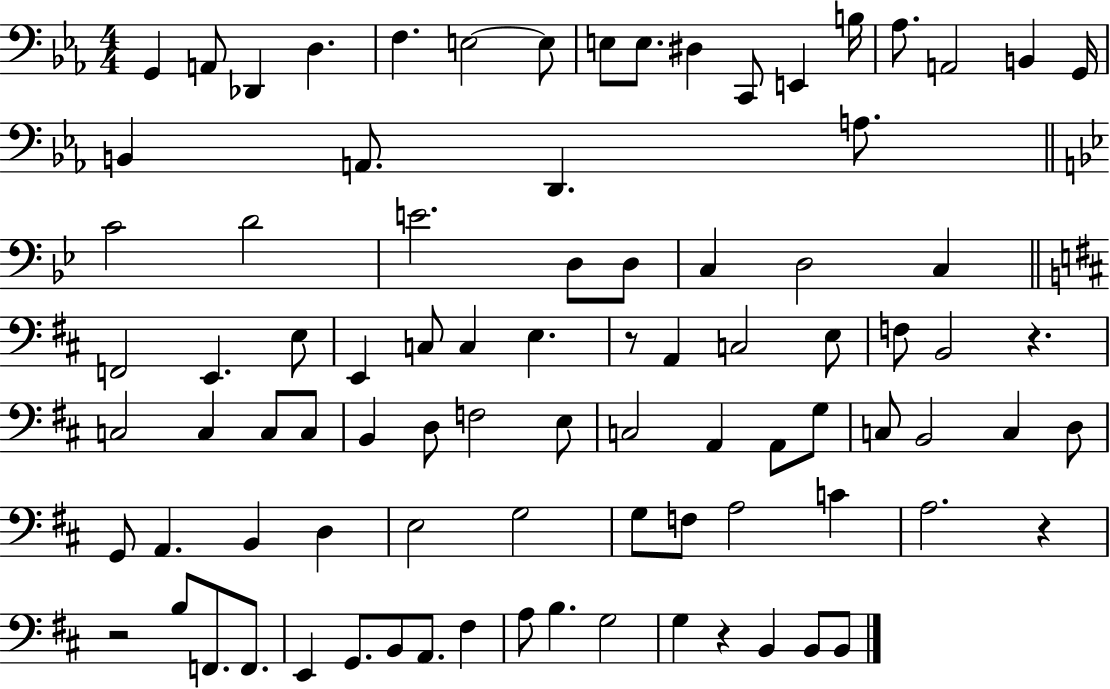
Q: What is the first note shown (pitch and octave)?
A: G2